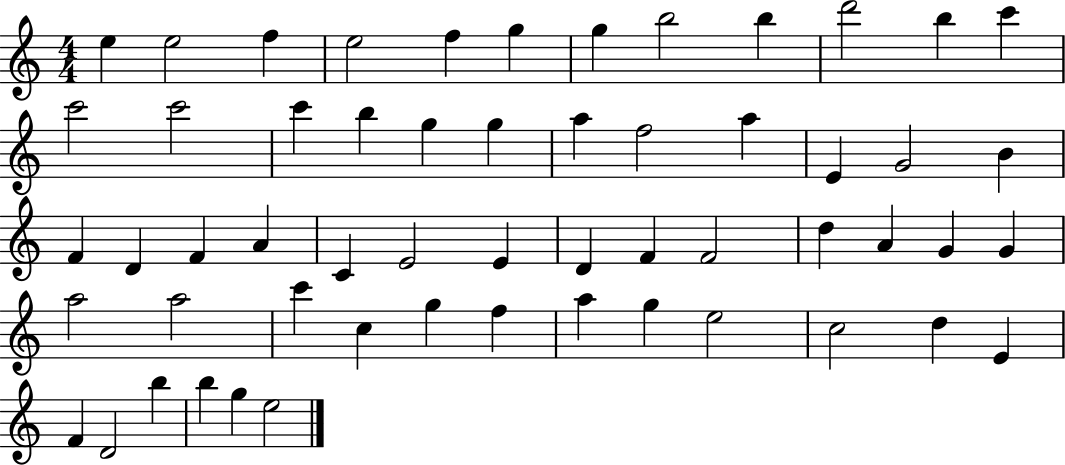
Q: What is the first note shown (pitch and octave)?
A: E5